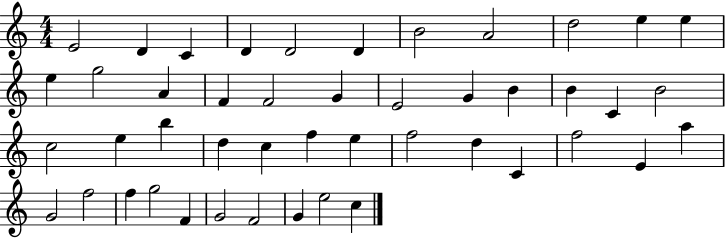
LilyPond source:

{
  \clef treble
  \numericTimeSignature
  \time 4/4
  \key c \major
  e'2 d'4 c'4 | d'4 d'2 d'4 | b'2 a'2 | d''2 e''4 e''4 | \break e''4 g''2 a'4 | f'4 f'2 g'4 | e'2 g'4 b'4 | b'4 c'4 b'2 | \break c''2 e''4 b''4 | d''4 c''4 f''4 e''4 | f''2 d''4 c'4 | f''2 e'4 a''4 | \break g'2 f''2 | f''4 g''2 f'4 | g'2 f'2 | g'4 e''2 c''4 | \break \bar "|."
}